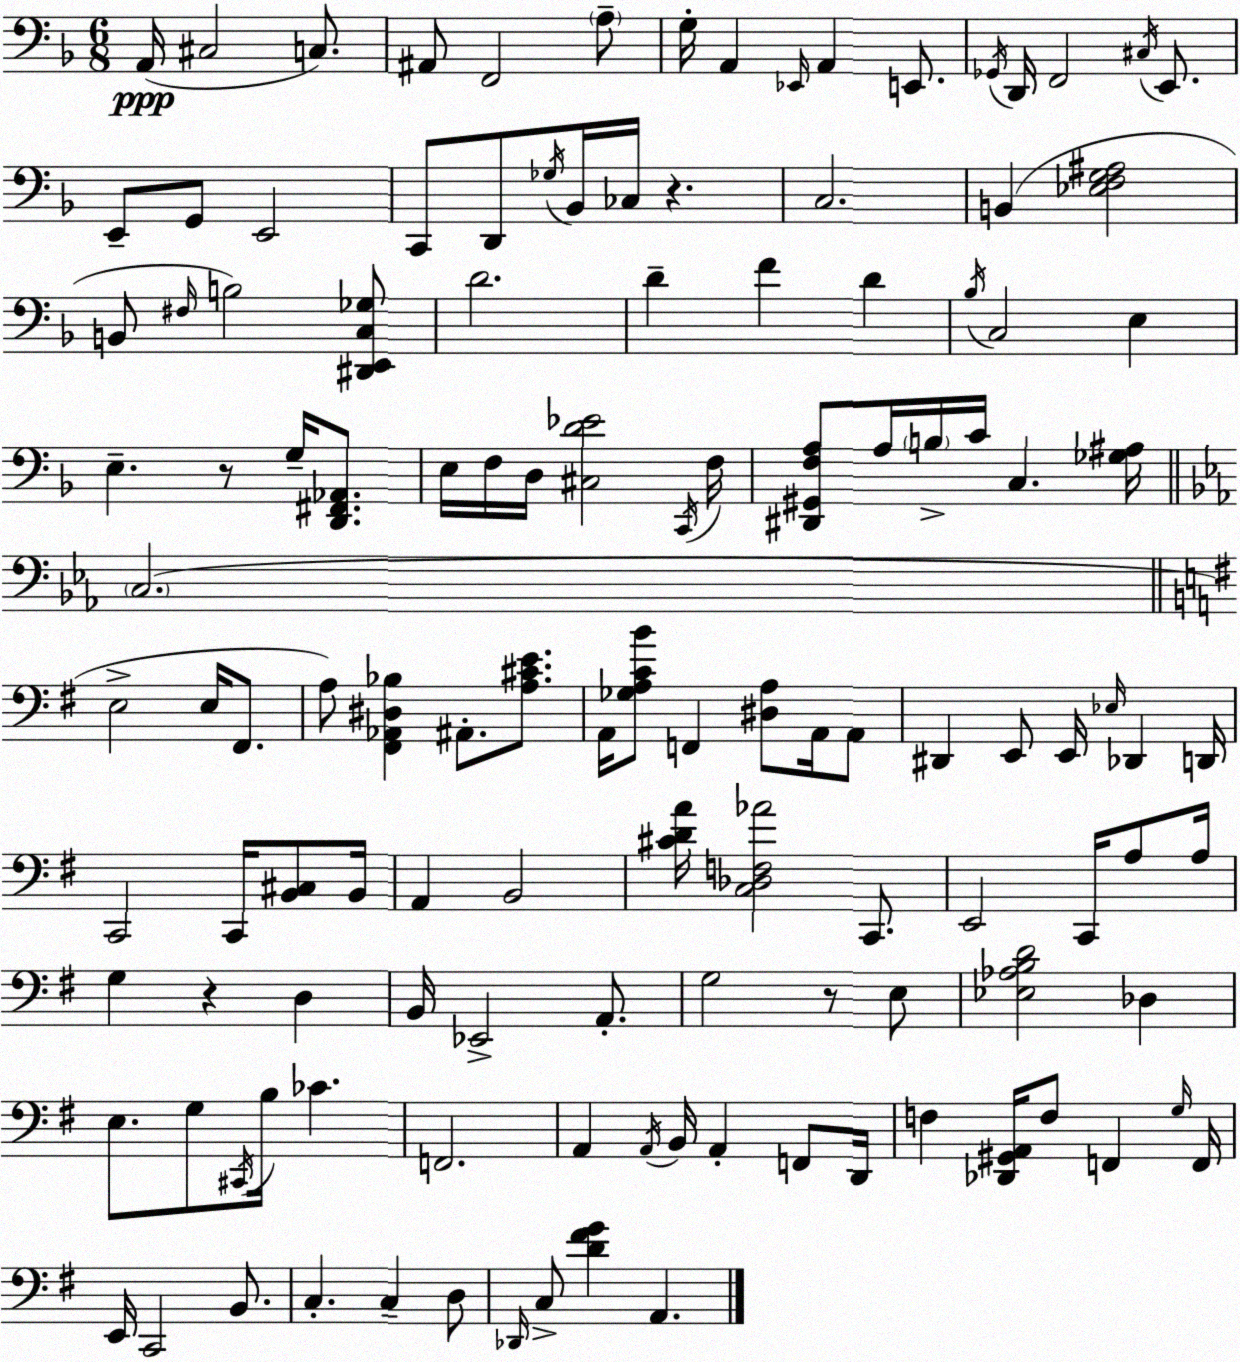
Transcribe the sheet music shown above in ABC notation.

X:1
T:
M:6/8
L:1/8
K:Dm clef=bass
(!ppp!A,,/2 ^C,4 =C,3/2) | ^A,, F,,4 !tenuto!=A, | .G,/2 A,,2 {_E,,/2} A,,2 =E,,3/2 | {/_G,,/2} D,,/2 F,,4 {/^C,/2} E,,3/2 |
!tenuto!E,, G,, E,,4 | C,, D,, {/_G,/2} B,,/2 _C,/2 z3 | C,6 | (=B,,2 [_E,F,G,^A,]4 |
=B,, {^F,/2} =B,4) [^D,,E,,C,_G,] | D6 | !tenuto!D2 F2 D2 | {/B,/2} C,4 E,2 |
!tenuto!E,3 z !tenuto!G,/2 [D,,^F,,_A,,]3/2 | E,/2 F,/2 D,/2 [^C,D_E]4 {/=C,,/2} F,/2 | [^D,,^G,,F,A,] A,/2 !accent!=B,/2 C/2 C,3 [_G,^A,]/2 ||
K:Eb clef=bass
(C,6 ||
K:G clef=bass
!accent!E,4 E,/2 F,,3/2 | A,) [F,,_A,,^D,_B,]2 .^A,,3/2 [=A,^CE]3/2 | A,,/2 [_G,A,CB] =F,,2 [^D,A,] A,,/2 A,, | ^D,,2 E,, E,,/2 {_E,/2} _D,,2 =D,,/2 |
C,,4 C,,/2 [B,,^C,] B,,/2 | A,,2 B,,4 | [^CDA]/2 [=C,_D,=F,_A]4 =C,,3/2 | E,,4 C,,/2 A, A,/2 |
G,2 z2 D,2 | B,,/2 !accent!_E,,4 .A,,3/2 | G,4 z E, | [_E,_A,B,D]4 _D,2 |
E,3/2 G, {/^C,,/2} B,/2 _C3 | =F,,6 | A,,2 {/A,,/2} B,,/2 .A,,2 =F,, D,,/2 | =F,2 [_D,,^G,,A,,]/2 =F, =F,,2 {=G,/2} =F,,/2 |
E,,/2 C,,4 B,,3/2 | .C,3 !tenuto!C,2 D, | {_D,,/2} !accent!C, [=DFG]2 A,,3 |]